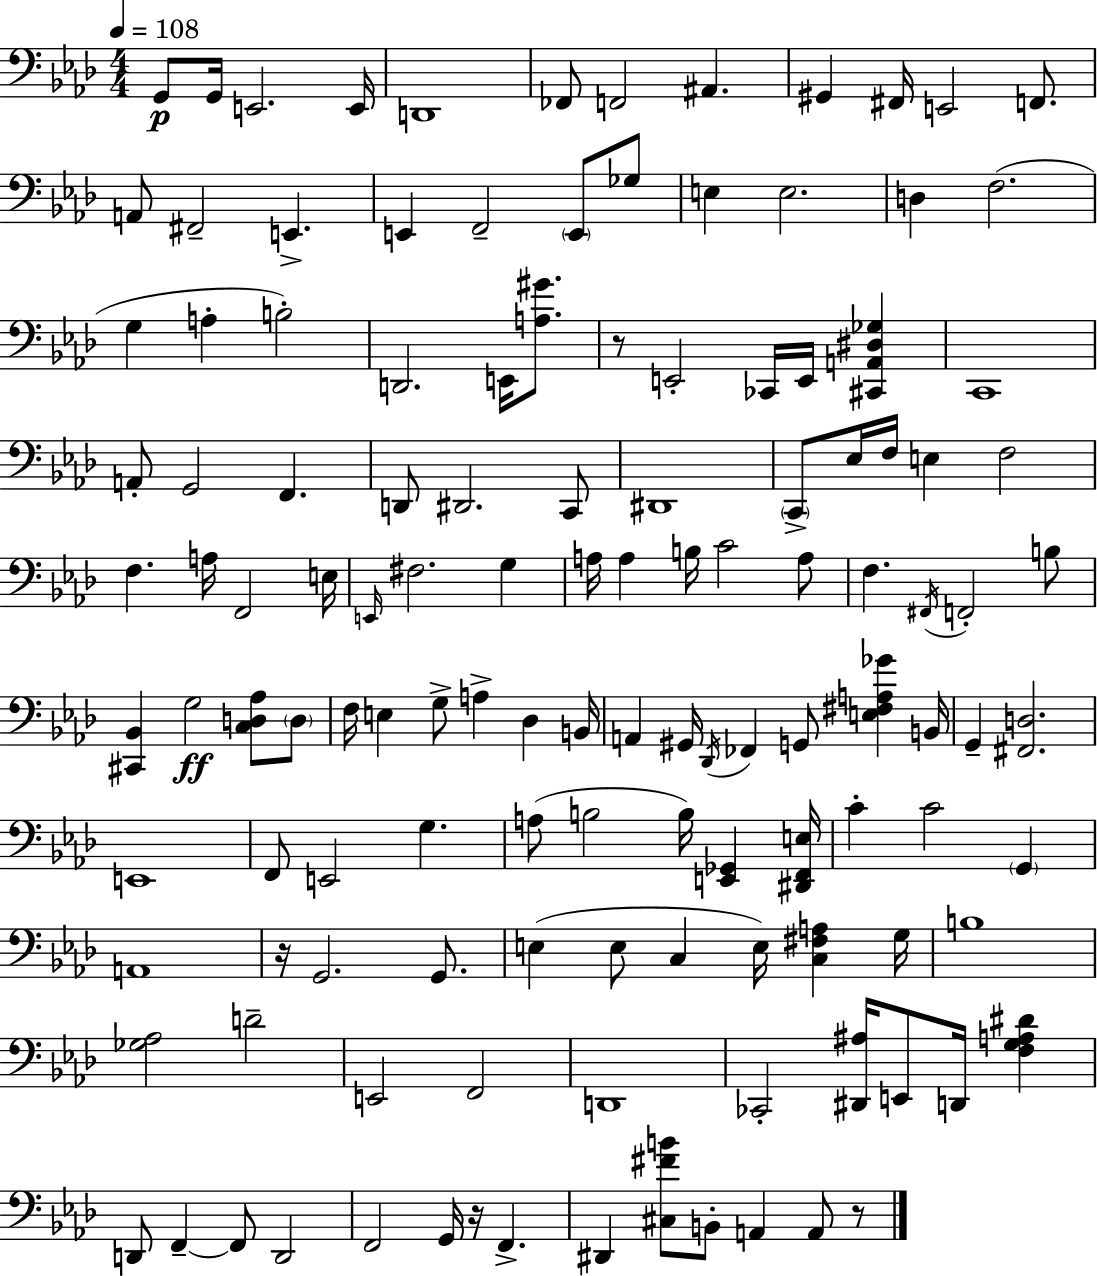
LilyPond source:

{
  \clef bass
  \numericTimeSignature
  \time 4/4
  \key f \minor
  \tempo 4 = 108
  g,8\p g,16 e,2. e,16 | d,1 | fes,8 f,2 ais,4. | gis,4 fis,16 e,2 f,8. | \break a,8 fis,2-- e,4.-> | e,4 f,2-- \parenthesize e,8 ges8 | e4 e2. | d4 f2.( | \break g4 a4-. b2-.) | d,2. e,16 <a gis'>8. | r8 e,2-. ces,16 e,16 <cis, a, dis ges>4 | c,1 | \break a,8-. g,2 f,4. | d,8 dis,2. c,8 | dis,1 | \parenthesize c,8-> ees16 f16 e4 f2 | \break f4. a16 f,2 e16 | \grace { e,16 } fis2. g4 | a16 a4 b16 c'2 a8 | f4. \acciaccatura { fis,16 } f,2-. b8 | \break <cis, bes,>4 g2\ff <c d aes>8 \parenthesize d8 | f16 e4 g8-> a4-> des4 b,16 | a,4 gis,16 \acciaccatura { des,16 } fes,4 g,8 <e fis a ges'>4 b,16 | g,4-- <fis, d>2. | \break e,1 | f,8 e,2 g4. | a8( b2 b16) <e, ges,>4 <dis, f, e>16 | c'4-. c'2 \parenthesize g,4 | \break a,1 | r16 g,2. g,8. | e4( e8 c4 e16) <c fis a>4 g16 | b1 | \break <ges aes>2 d'2-- | e,2 f,2 | d,1 | ces,2-. <dis, ais>16 e,8 d,16 <f g a dis'>4 | \break d,8 f,4--~ f,8 d,2 | f,2 g,16 r16 f,4.-> | dis,4 <cis fis' b'>8 b,8-. a,4 a,8 r8 | \bar "|."
}